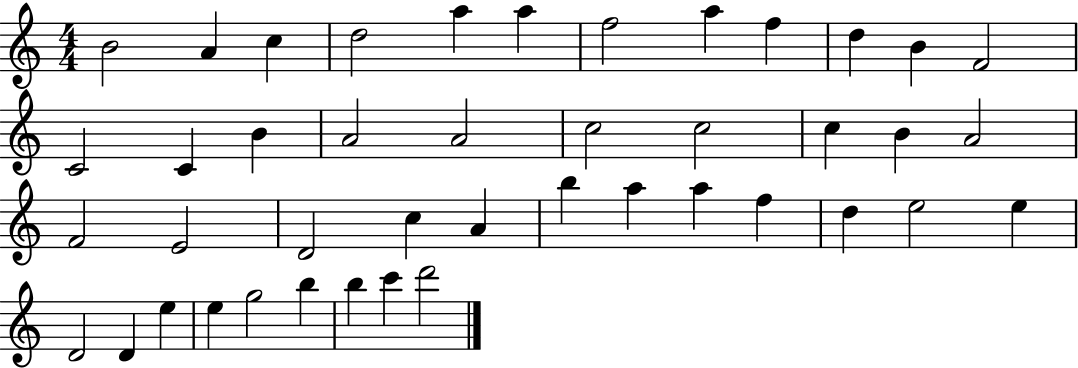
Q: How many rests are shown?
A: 0